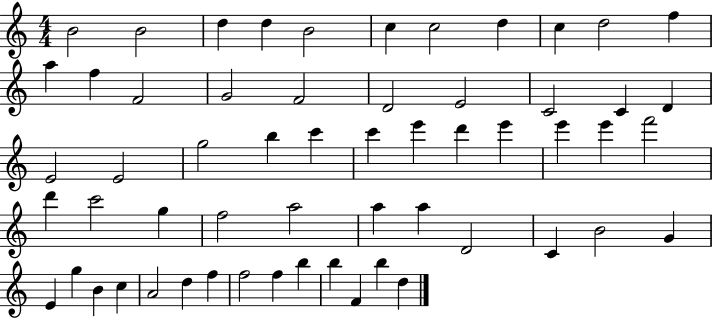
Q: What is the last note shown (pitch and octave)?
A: D5